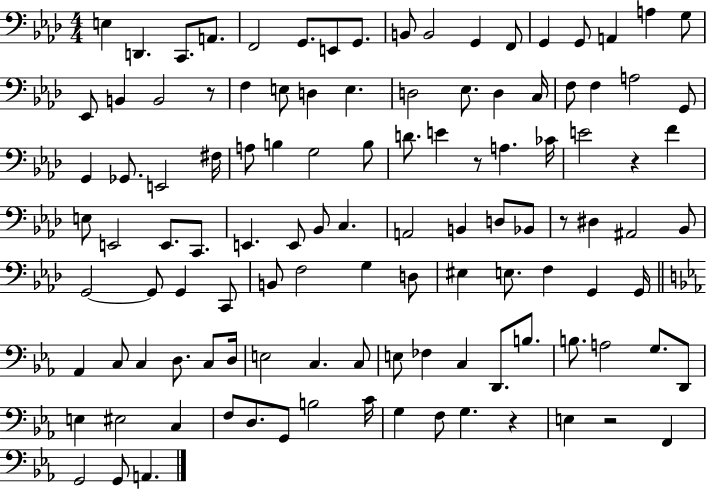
{
  \clef bass
  \numericTimeSignature
  \time 4/4
  \key aes \major
  e4 d,4. c,8. a,8. | f,2 g,8. e,8 g,8. | b,8 b,2 g,4 f,8 | g,4 g,8 a,4 a4 g8 | \break ees,8 b,4 b,2 r8 | f4 e8 d4 e4. | d2 ees8. d4 c16 | f8 f4 a2 g,8 | \break g,4 ges,8. e,2 fis16 | a8 b4 g2 b8 | d'8. e'4 r8 a4. ces'16 | e'2 r4 f'4 | \break e8 e,2 e,8. c,8. | e,4. e,8 bes,8 c4. | a,2 b,4 d8 bes,8 | r8 dis4 ais,2 bes,8 | \break g,2~ g,8 g,4 c,8 | b,8 f2 g4 d8 | eis4 e8. f4 g,4 g,16 | \bar "||" \break \key ees \major aes,4 c8 c4 d8. c8 d16 | e2 c4. c8 | e8 fes4 c4 d,8. b8. | b8. a2 g8. d,8 | \break e4 eis2 c4 | f8 d8. g,8 b2 c'16 | g4 f8 g4. r4 | e4 r2 f,4 | \break g,2 g,8 a,4. | \bar "|."
}